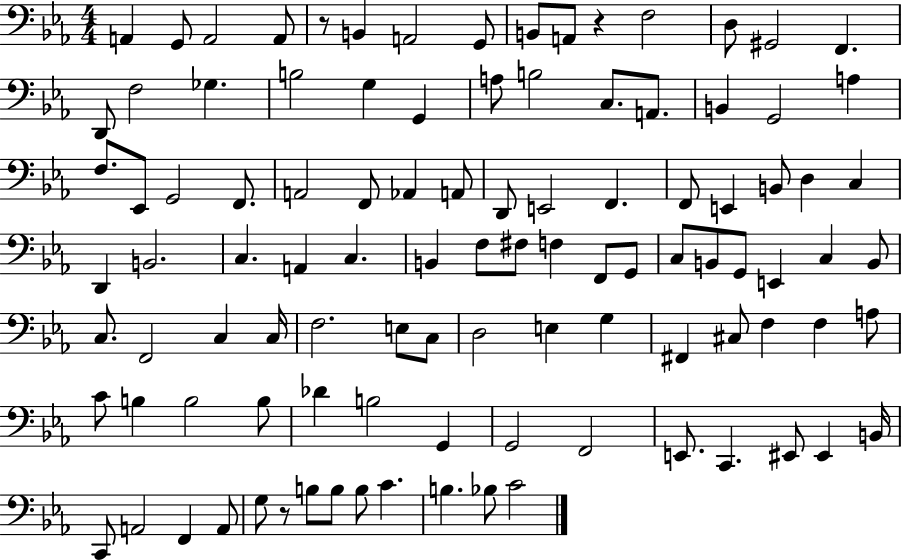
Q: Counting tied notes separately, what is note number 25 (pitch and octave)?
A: G2